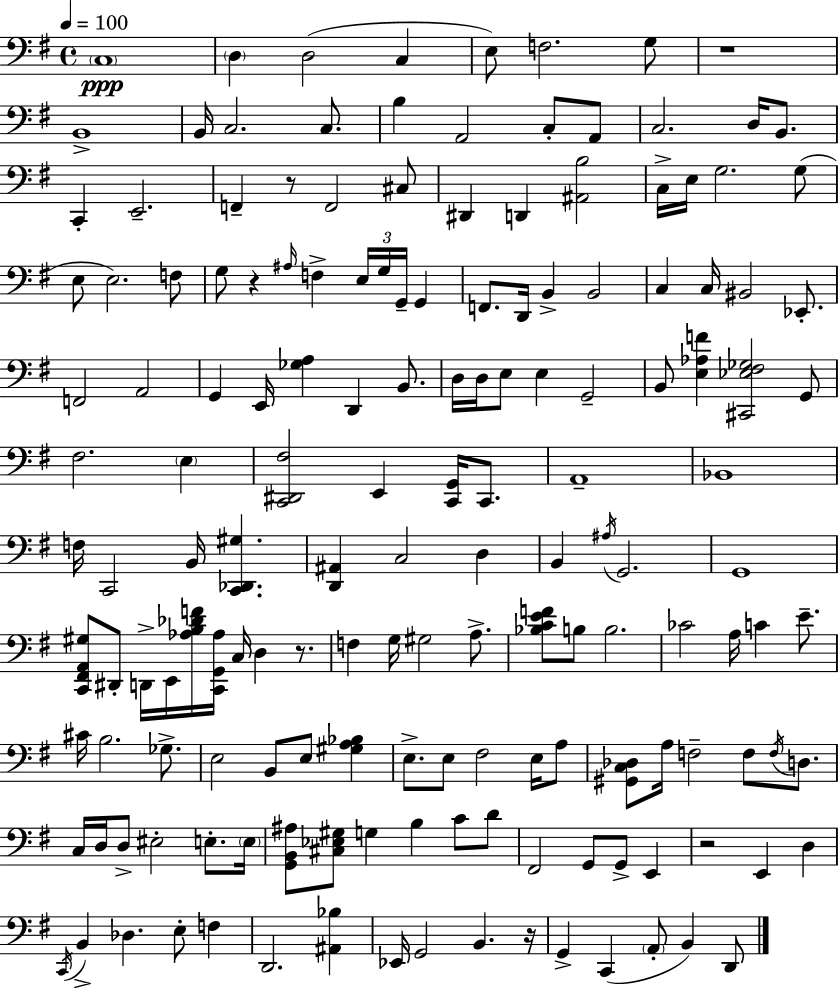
X:1
T:
M:C
L:1/8
Q:1/4=100
K:G clef=bass
!ppp!C,8 | D,2 (D,4 C,2 | E,) =F,6 G, | z8 |
!accent!B,,8 | B,,/2 C,6 C,3/2 | B,2 A,,4 .C, A,, | C,6 D,/2 B,,3/2 |
.C,,2 !tenuto!E,,6 | !tenuto!=F,,2 z =F,,4 ^C, | ^D,,2 =D,,2 [^A,,B,]4 | !accent!C,/2 E,/2 G,6 (G, |
E, E,6) =F, | G, z2 {^A,/2} !accent!=F,2 (3E,/2 G,/2 !tenuto!G,,/2 G,,2 | =F,,3/2 D,,/2 !accent!B,,2 B,,4 | C,2 C,/2 ^B,,4 ._E,,3/2 |
=F,,4 A,,4 | G,,2 E,,/2 [_G,A,]2 D,,2 B,,3/2 | D,/2 D,/2 E, E,2 !tenuto!G,,4 | B,, [E,_A,=F]2 [^C,,_E,^F,_G,]4 =G,, |
F,6 E,2 | [C,,^D,,F,]4 E,,2 [C,,G,,]/2 C,,3/2 | !tenuto!A,,8 | _B,,8 |
=F,/2 C,,4 B,,/2 [C,,_D,,^G,]3 | [D,,^A,,]2 C,4 D,2 | B,,2 {/^A,/2} G,,6 | G,,8 |
[C,,F,,A,,^G,] .^D,, !accent!=D,,/2 E,,/2 [_A,B,_D=F]/2 [C,,=G,,_A,]/2 C,/2 =D,2 z3/2 | =F,2 G,/2 ^G,4 !accent!A,3/2 | [_B,CE=F] =B, =B,6 | _C4 A,/2 =C2 !tenuto!E3/2 |
^C/2 B,6 !accent!_G,3/2 | E,4 B,, E, [^G,A,_B,]2 | !accent!E,3/2 E, F,4 E,/2 A, | [^G,,C,_D,] A,/2 !tenuto!=F,4 =F, {/=F,/2} =D,3/2 |
C,/2 D,/2 !accent!D, .^E,4 .=E,3/2 =E,/2 | [G,,B,,^A,] [^C,_E,^G,] =G,2 B,2 =C D | F,,4 G,, !accent!G,, E,,2 | z4 E,,2 D,2 |
{/C,,/2} !accent!B,,2 _D,3 .E, =F,2 | D,,6 [^A,,_B,]2 | _E,,/2 G,,4 B,,3 z/2 | !accent!G,,2 (C,,2 .A,, B,,2) D,, |]